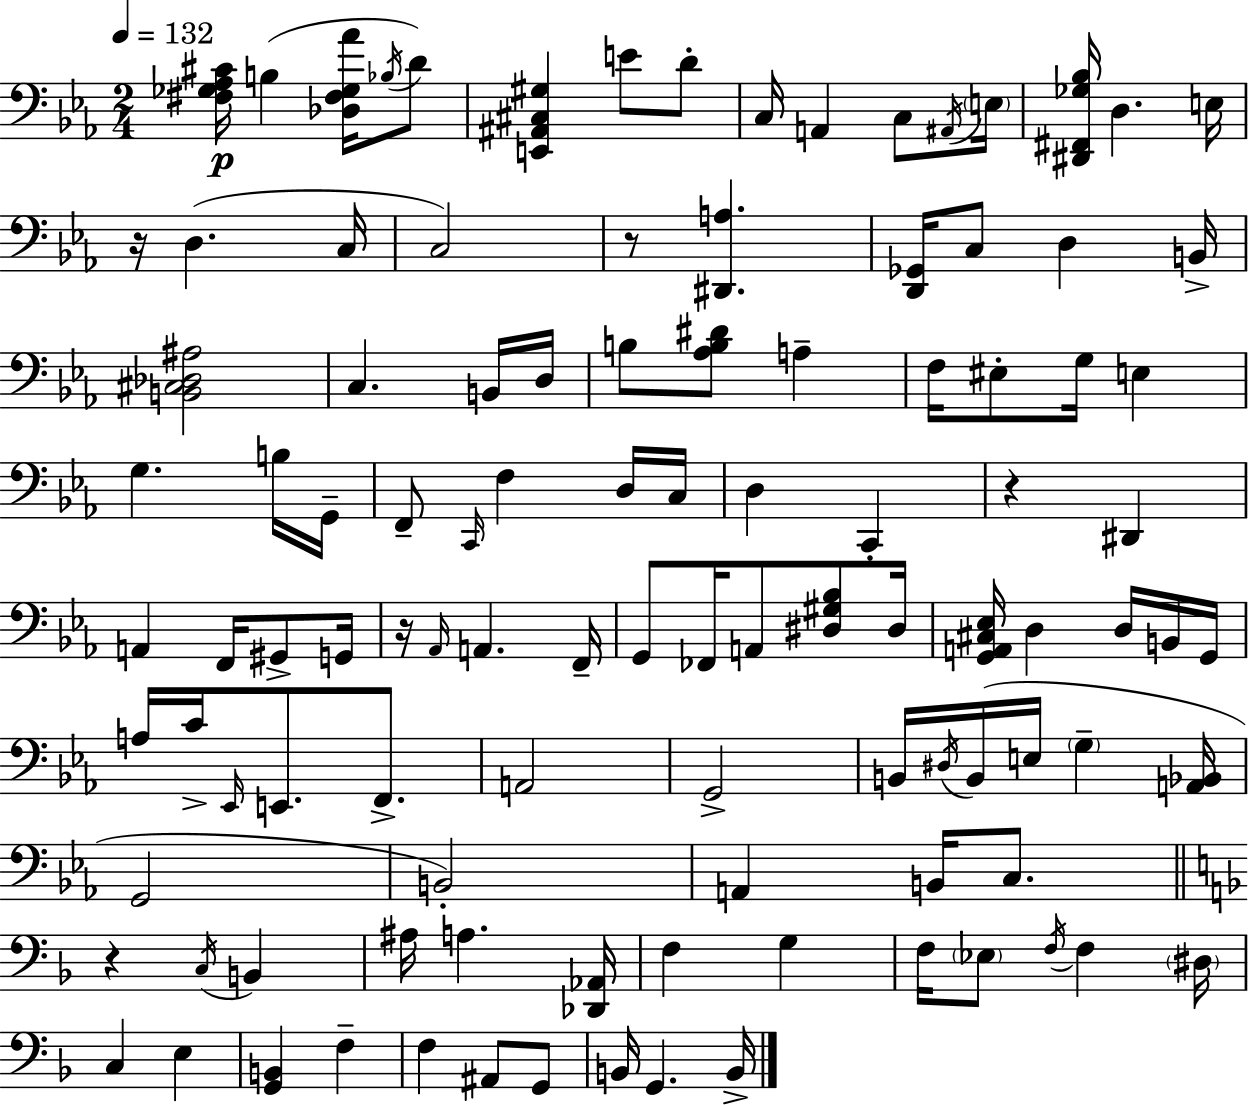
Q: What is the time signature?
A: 2/4